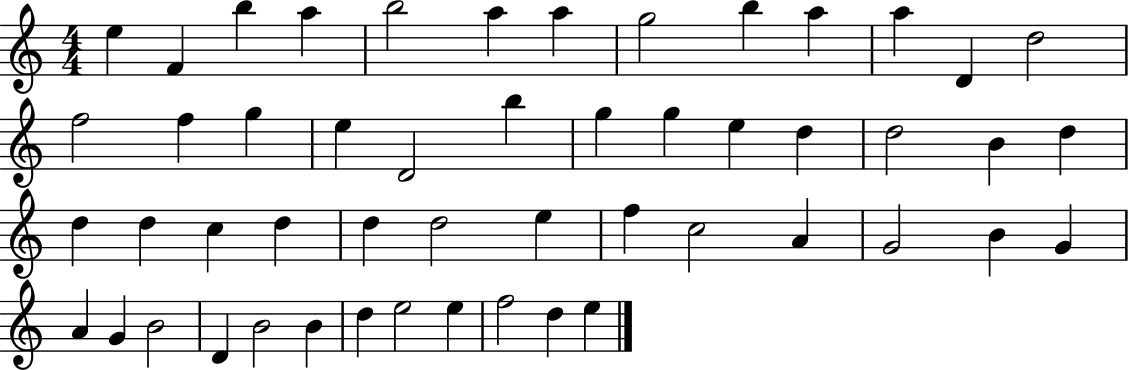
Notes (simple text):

E5/q F4/q B5/q A5/q B5/h A5/q A5/q G5/h B5/q A5/q A5/q D4/q D5/h F5/h F5/q G5/q E5/q D4/h B5/q G5/q G5/q E5/q D5/q D5/h B4/q D5/q D5/q D5/q C5/q D5/q D5/q D5/h E5/q F5/q C5/h A4/q G4/h B4/q G4/q A4/q G4/q B4/h D4/q B4/h B4/q D5/q E5/h E5/q F5/h D5/q E5/q